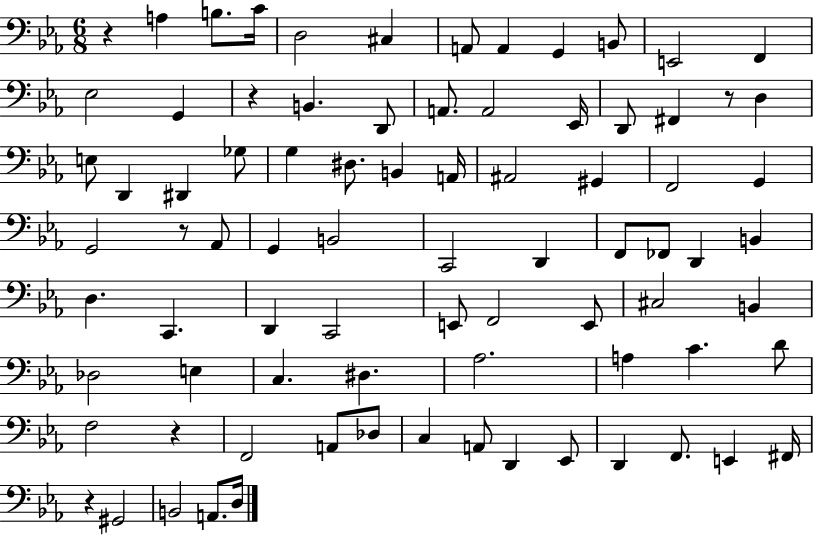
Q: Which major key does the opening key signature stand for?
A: Eb major